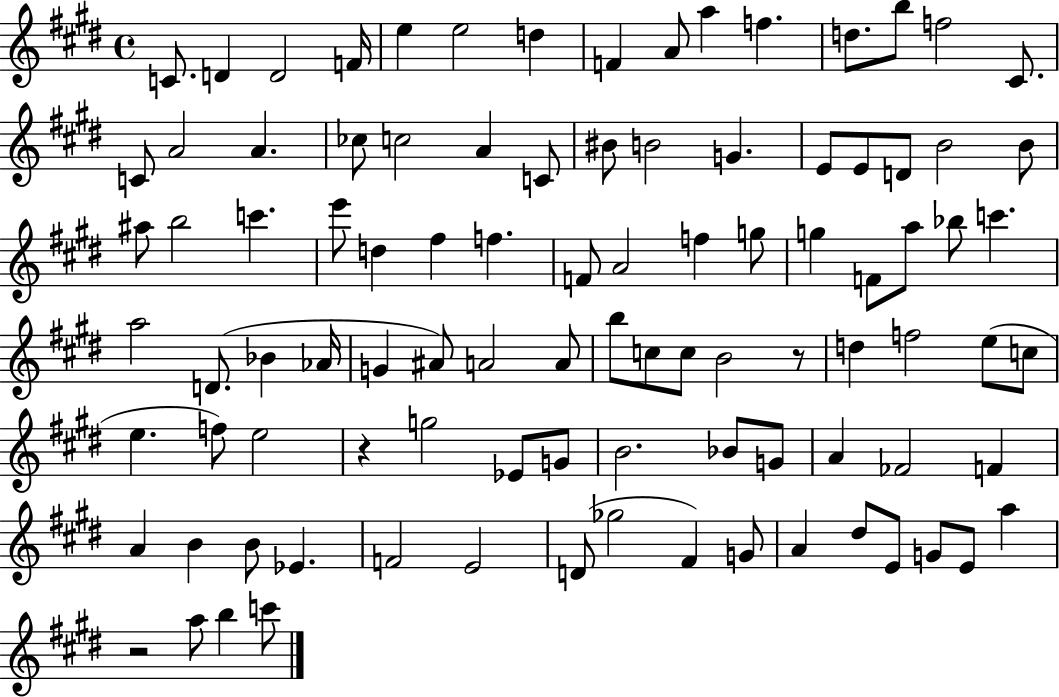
{
  \clef treble
  \time 4/4
  \defaultTimeSignature
  \key e \major
  c'8. d'4 d'2 f'16 | e''4 e''2 d''4 | f'4 a'8 a''4 f''4. | d''8. b''8 f''2 cis'8. | \break c'8 a'2 a'4. | ces''8 c''2 a'4 c'8 | bis'8 b'2 g'4. | e'8 e'8 d'8 b'2 b'8 | \break ais''8 b''2 c'''4. | e'''8 d''4 fis''4 f''4. | f'8 a'2 f''4 g''8 | g''4 f'8 a''8 bes''8 c'''4. | \break a''2 d'8.( bes'4 aes'16 | g'4 ais'8) a'2 a'8 | b''8 c''8 c''8 b'2 r8 | d''4 f''2 e''8( c''8 | \break e''4. f''8) e''2 | r4 g''2 ees'8 g'8 | b'2. bes'8 g'8 | a'4 fes'2 f'4 | \break a'4 b'4 b'8 ees'4. | f'2 e'2 | d'8( ges''2 fis'4) g'8 | a'4 dis''8 e'8 g'8 e'8 a''4 | \break r2 a''8 b''4 c'''8 | \bar "|."
}